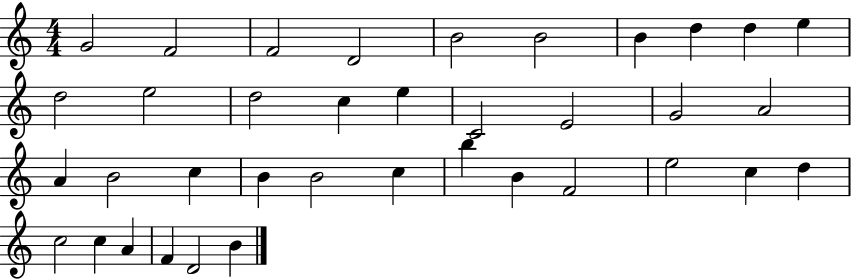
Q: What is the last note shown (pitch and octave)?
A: B4